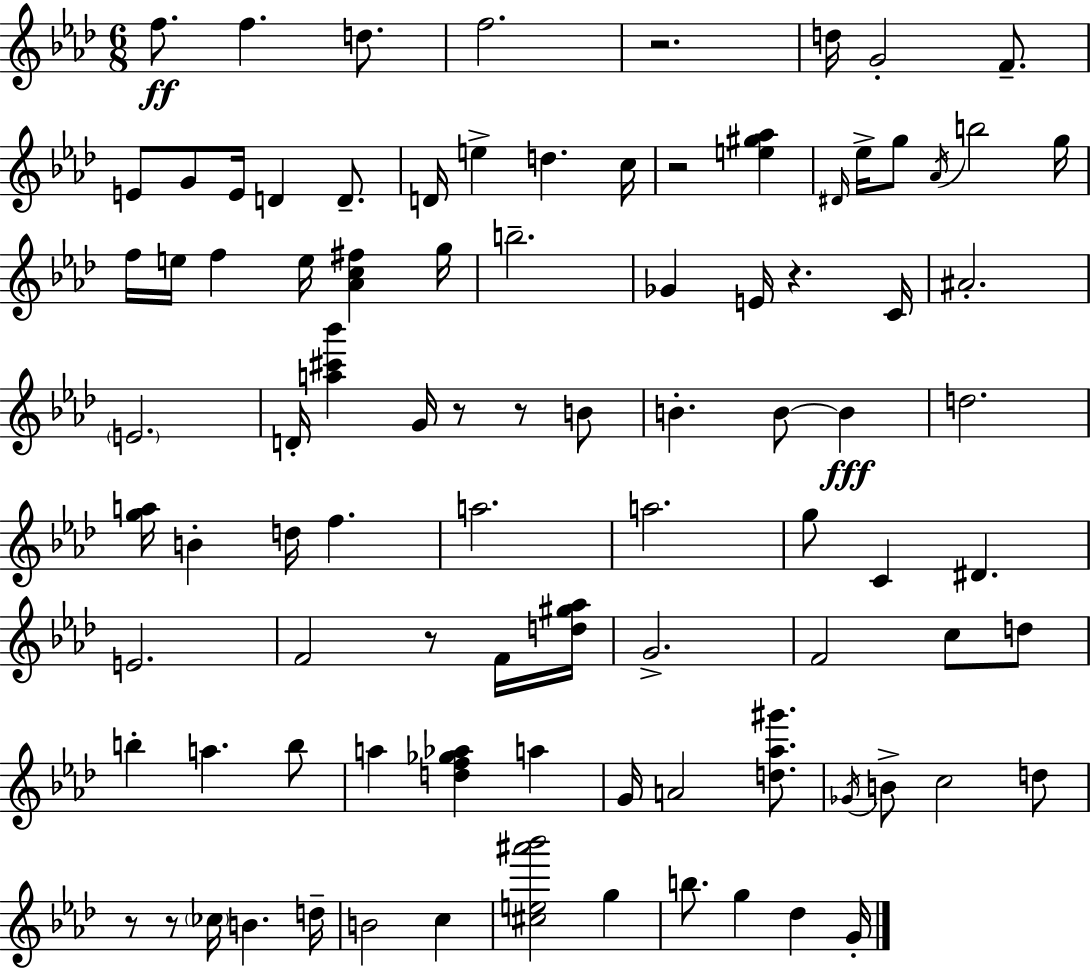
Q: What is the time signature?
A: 6/8